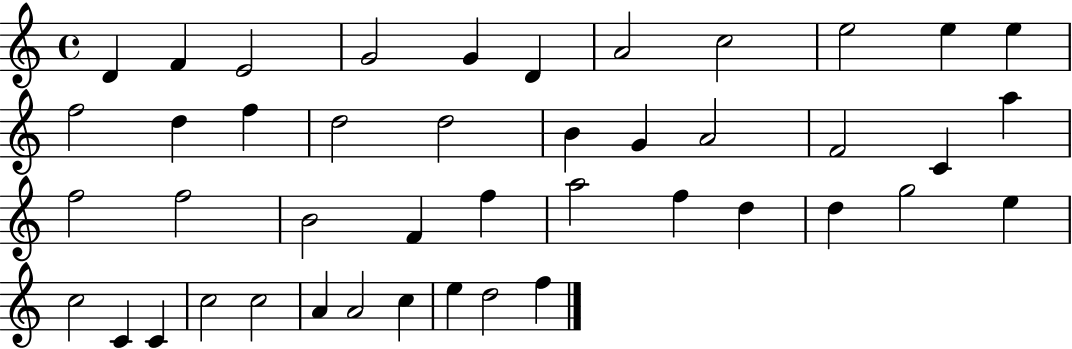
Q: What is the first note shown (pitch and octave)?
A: D4